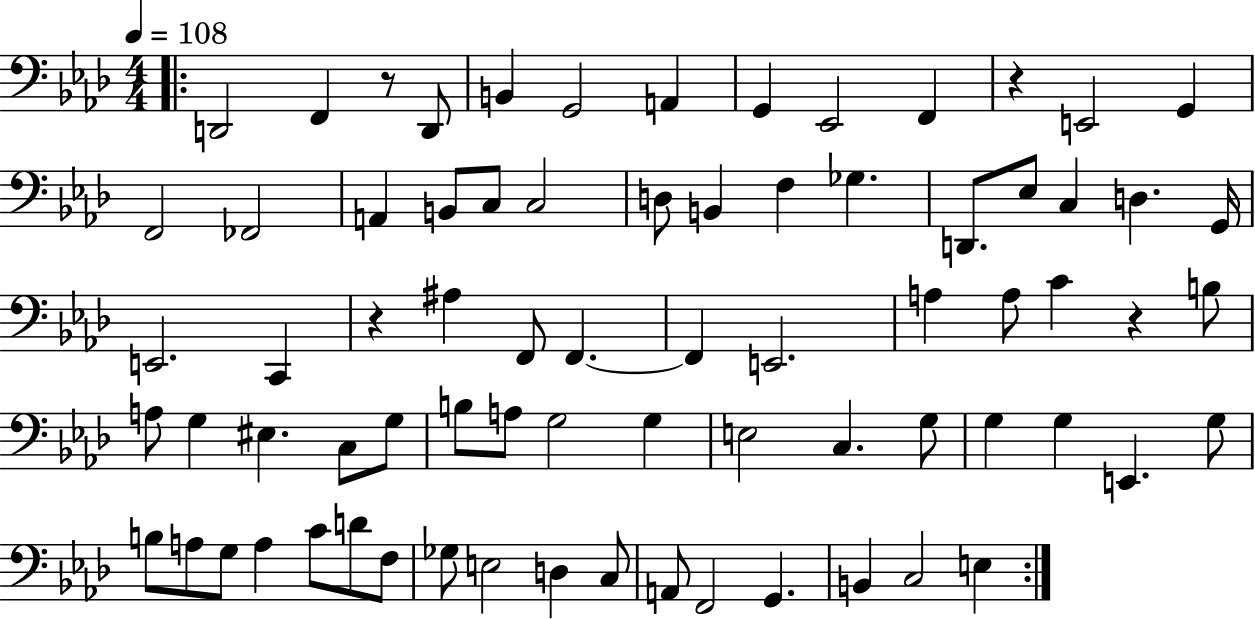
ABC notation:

X:1
T:
M:4/4
L:1/8
Q:1/4=108
K:Ab clef=bass
|: =D,,4 F,,2 z =D,, | =B,,2 G,,4 =A,,2 | G,,2 E,,4 F,,2 | z2 =E,,4 G,,2 |
F,,4 _F,,4 | =A,,2 =B,, C, C,4 | =D, =B,,2 F,2 _G,3 | =D,,3/2 E, C,2 =D,3 G,,/2 |
=E,,6 C,,2 | z2 ^A,2 F,, F,,3- | F,,2 =E,,6 | =A,2 =A, C2 z2 =B, |
=A, G,2 ^E,3 C, G, | =B, =A, G,4 G,2 | =E,4 C,3 G, | G,2 G,2 =E,,3 G, |
=B, =A, G, =A,2 C =D F, | _G, =E,4 =D,2 C, | =A,, F,,4 G,,3 | =B,,2 C,4 =E,2 :|